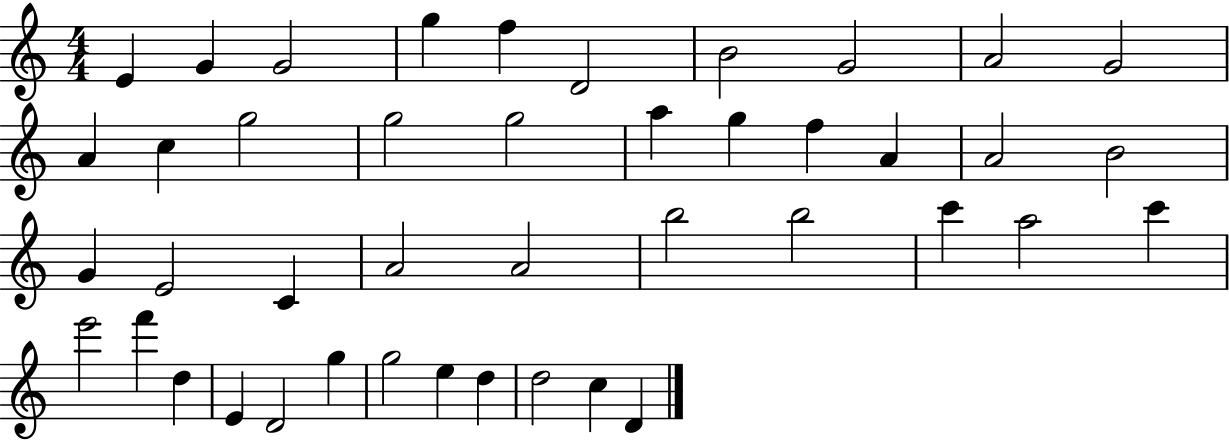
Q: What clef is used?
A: treble